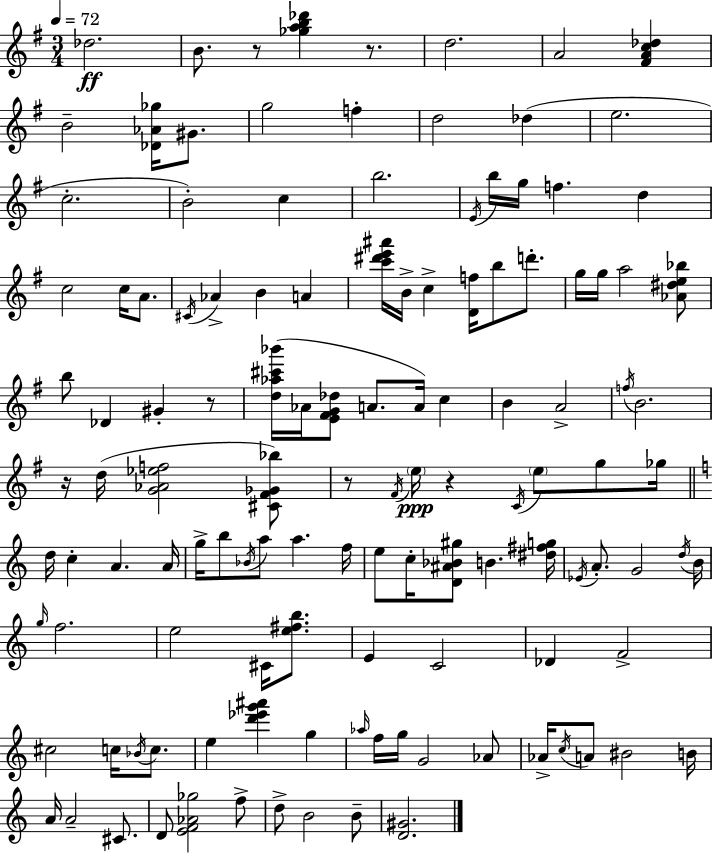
X:1
T:
M:3/4
L:1/8
Q:1/4=72
K:Em
!ff!_d6 | B3/2 z [_gab_d']2 z3/2 | d6 | A4 [FAc_d]2 |
!tenuto!B4 [_D_A_g]/2 ^G3/2 | g4 .=f2 | d4 (_d2 | e6 |
.c6 | .B4) c2 | b6 | {/E/2} b/2 g/2 =f3 d2 |
c4 c/2 A3/2 | {/^C/2} !accent!_A2 B2 =A2 | [c'^d'e'^a']/2 !accent!B/2 !accent!c2 [=D=f]/2 b .=d'3/2 | g/2 g/2 a4 [_A^de_b] |
b _D2 .^G2 z | ([d_a^c'_b']/2 _A/2 [EFG_d] =A3/2 =A/2) =c2 | B2 !accent!A4 | {/=f/2} B6 |
z/2 (d/2 [G_A_e=f]4 [^C^F_G_b]) | z {/F/2} !ppp!e/2 z2 {/C/2} e g _g/2 ||
K:Am
d/2 .c2 A3 A/2 | !accent!g/2 b {/_B/2} a a3 f/2 | e .c/2 [D^A_B^g] =B3 [^d^f=g]/2 | {/_E/2} .A3/2 G4 {/d/2} B/2 |
{g/2} f6 | e4 ^C/2 [e^fb]3/2 | E2 C4 | _D2 !accent!F4 |
^c4 =c/2 {/_B/2} =c3/2 | e2 [d'_e'g'^a']2 g2 | {_a/2} f/2 g/2 G4 _A | !accent!_A/2 {/c/2} =A ^B4 =B/2 |
A/2 !tenuto!A4 ^C3/2 | D [EF_A_g]4 !accent!f | !accent!d B4 !tenuto!B | [D^G]6 |]